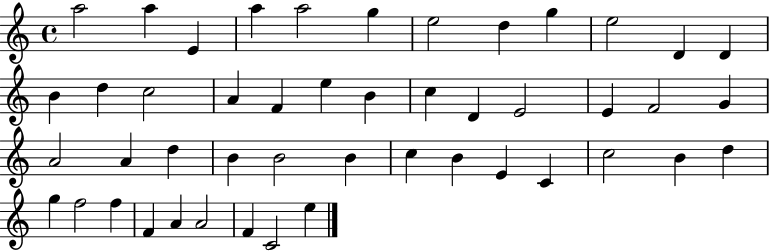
A5/h A5/q E4/q A5/q A5/h G5/q E5/h D5/q G5/q E5/h D4/q D4/q B4/q D5/q C5/h A4/q F4/q E5/q B4/q C5/q D4/q E4/h E4/q F4/h G4/q A4/h A4/q D5/q B4/q B4/h B4/q C5/q B4/q E4/q C4/q C5/h B4/q D5/q G5/q F5/h F5/q F4/q A4/q A4/h F4/q C4/h E5/q